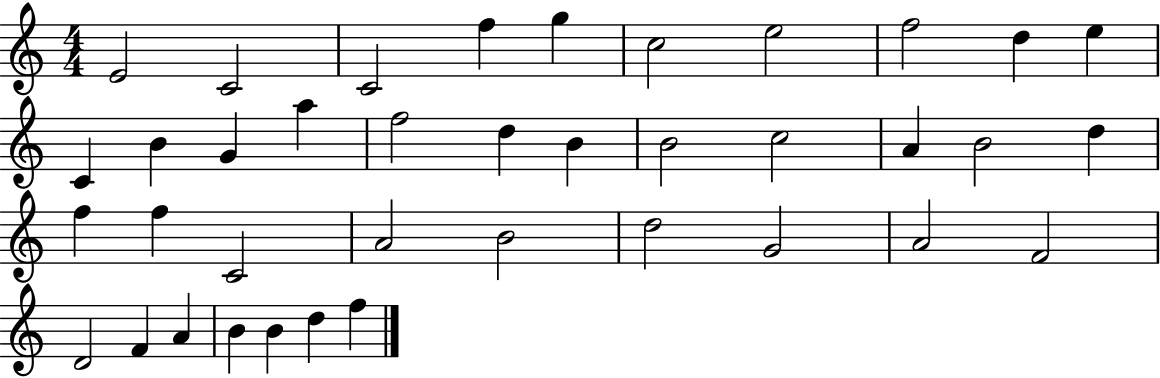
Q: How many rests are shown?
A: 0